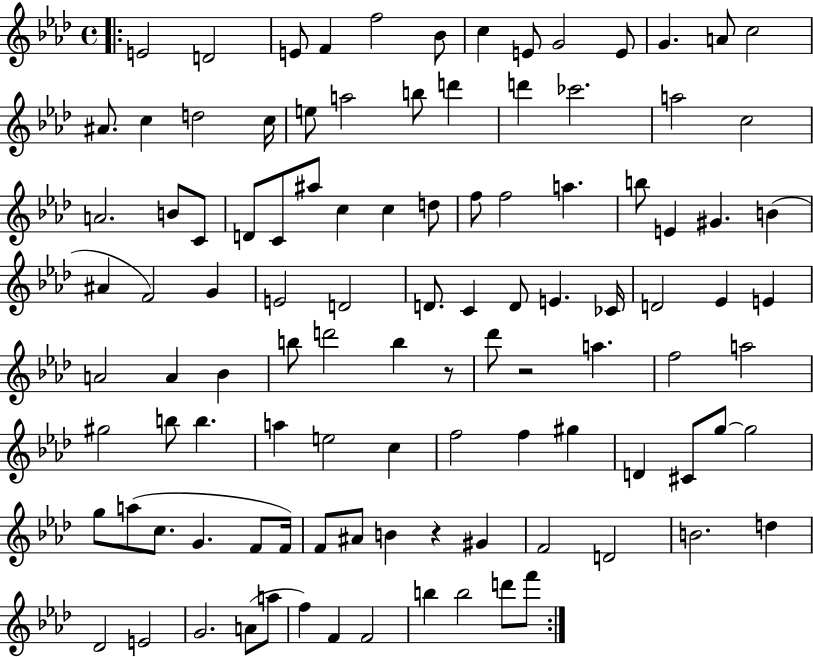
{
  \clef treble
  \time 4/4
  \defaultTimeSignature
  \key aes \major
  \repeat volta 2 { \bar ".|:" e'2 d'2 | e'8 f'4 f''2 bes'8 | c''4 e'8 g'2 e'8 | g'4. a'8 c''2 | \break ais'8. c''4 d''2 c''16 | e''8 a''2 b''8 d'''4 | d'''4 ces'''2. | a''2 c''2 | \break a'2. b'8 c'8 | d'8 c'8 ais''8 c''4 c''4 d''8 | f''8 f''2 a''4. | b''8 e'4 gis'4. b'4( | \break ais'4 f'2) g'4 | e'2 d'2 | d'8. c'4 d'8 e'4. ces'16 | d'2 ees'4 e'4 | \break a'2 a'4 bes'4 | b''8 d'''2 b''4 r8 | des'''8 r2 a''4. | f''2 a''2 | \break gis''2 b''8 b''4. | a''4 e''2 c''4 | f''2 f''4 gis''4 | d'4 cis'8 g''8~ g''2 | \break g''8 a''8( c''8. g'4. f'8 f'16) | f'8 ais'8 b'4 r4 gis'4 | f'2 d'2 | b'2. d''4 | \break des'2 e'2 | g'2. a'8( a''8 | f''4) f'4 f'2 | b''4 b''2 d'''8 f'''8 | \break }
}